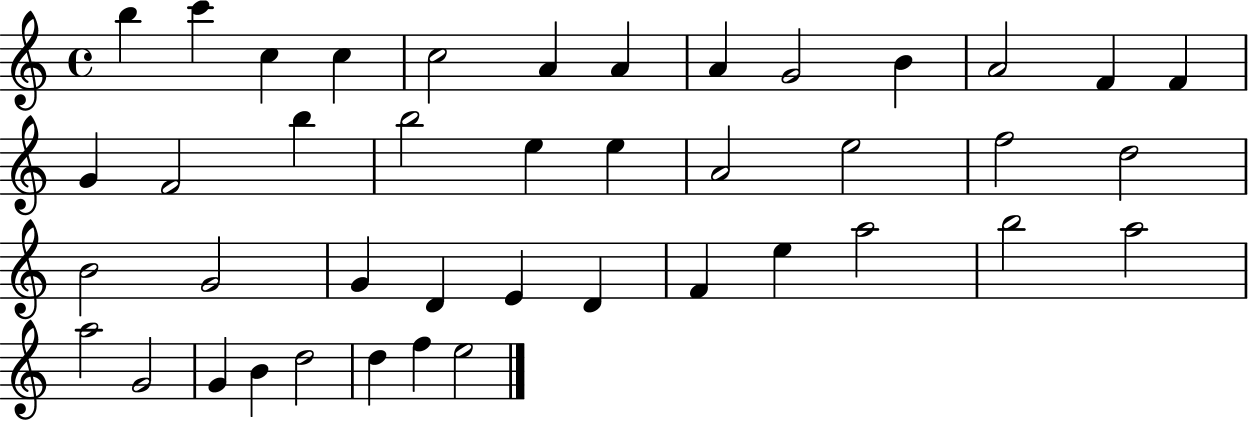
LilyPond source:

{
  \clef treble
  \time 4/4
  \defaultTimeSignature
  \key c \major
  b''4 c'''4 c''4 c''4 | c''2 a'4 a'4 | a'4 g'2 b'4 | a'2 f'4 f'4 | \break g'4 f'2 b''4 | b''2 e''4 e''4 | a'2 e''2 | f''2 d''2 | \break b'2 g'2 | g'4 d'4 e'4 d'4 | f'4 e''4 a''2 | b''2 a''2 | \break a''2 g'2 | g'4 b'4 d''2 | d''4 f''4 e''2 | \bar "|."
}